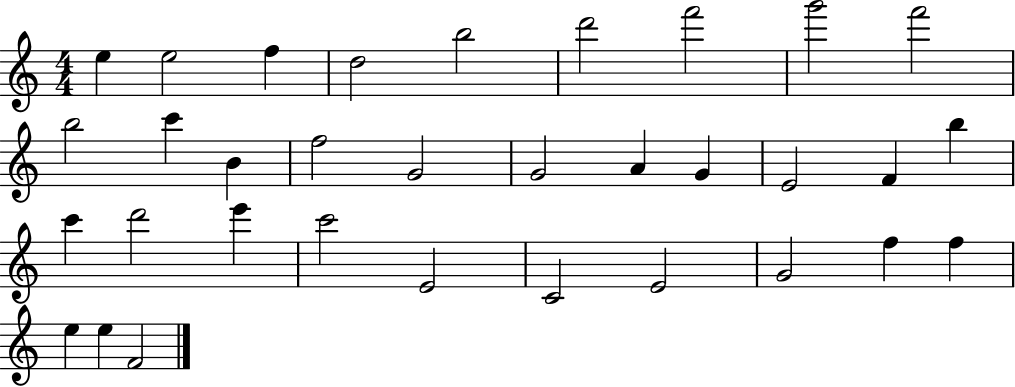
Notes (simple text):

E5/q E5/h F5/q D5/h B5/h D6/h F6/h G6/h F6/h B5/h C6/q B4/q F5/h G4/h G4/h A4/q G4/q E4/h F4/q B5/q C6/q D6/h E6/q C6/h E4/h C4/h E4/h G4/h F5/q F5/q E5/q E5/q F4/h